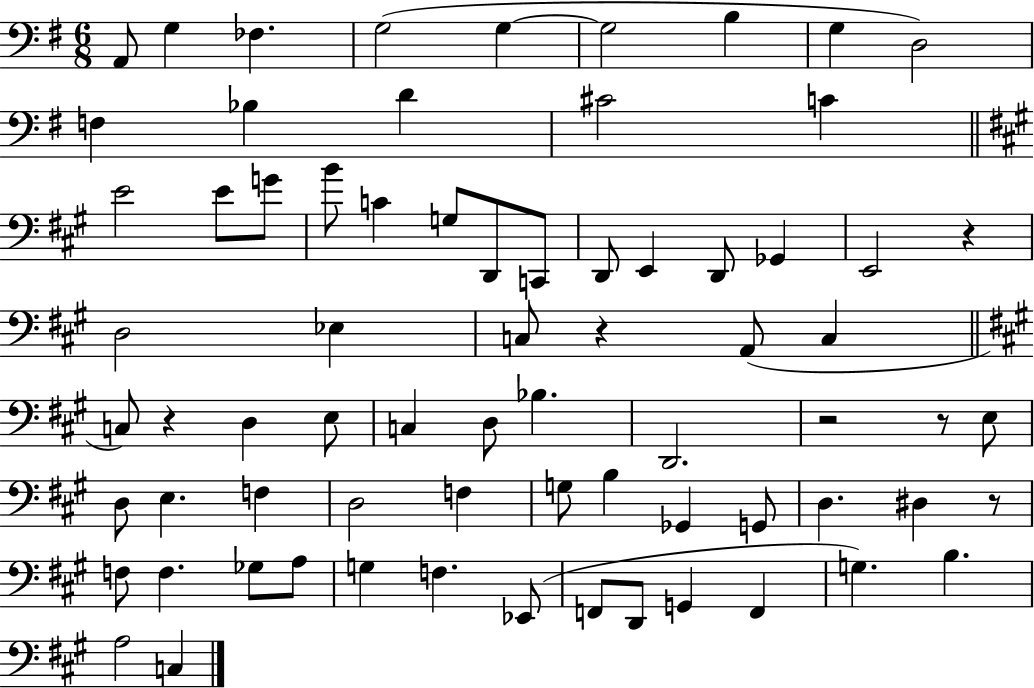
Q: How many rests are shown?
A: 6